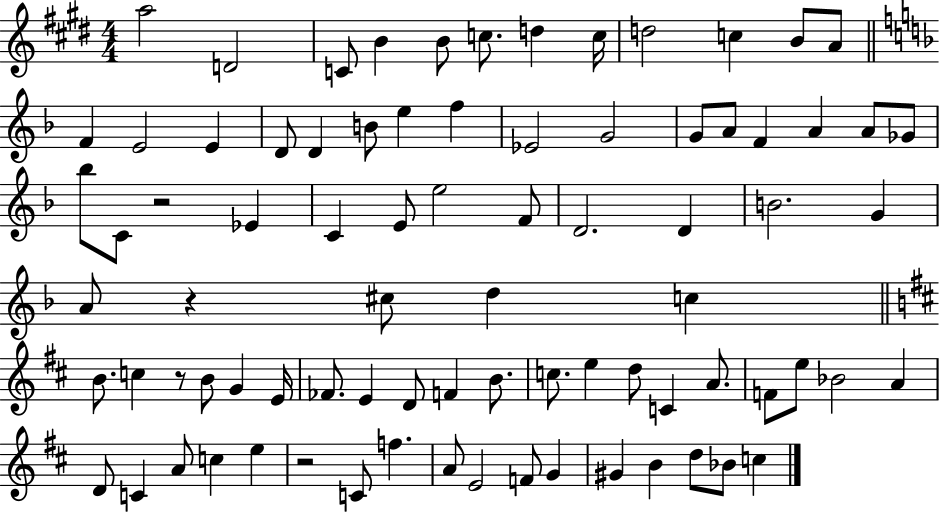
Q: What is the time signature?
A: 4/4